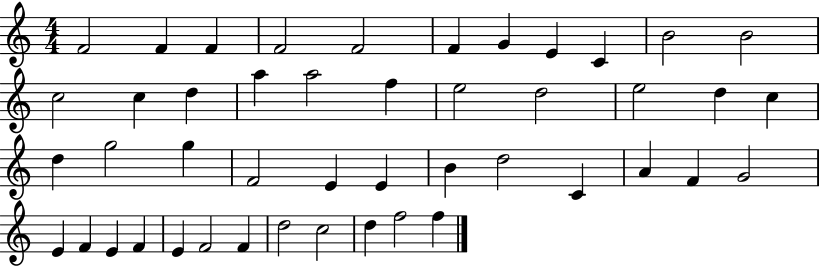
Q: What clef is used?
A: treble